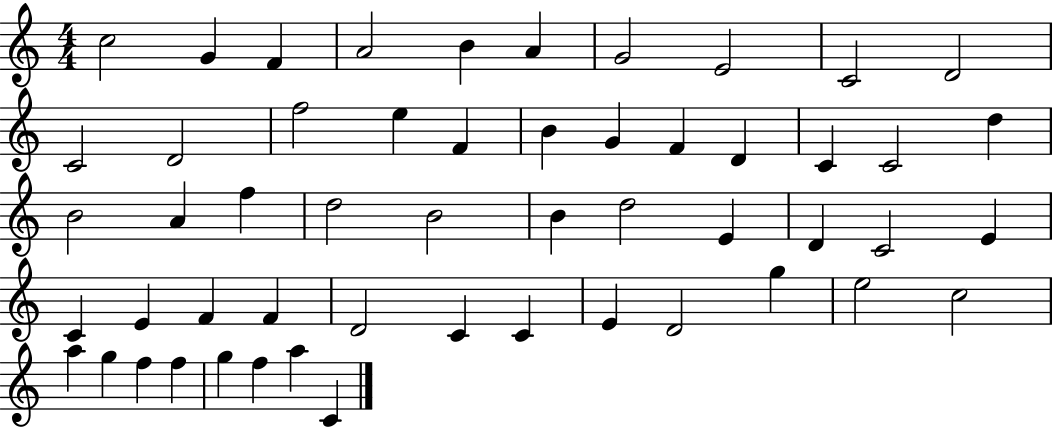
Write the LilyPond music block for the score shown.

{
  \clef treble
  \numericTimeSignature
  \time 4/4
  \key c \major
  c''2 g'4 f'4 | a'2 b'4 a'4 | g'2 e'2 | c'2 d'2 | \break c'2 d'2 | f''2 e''4 f'4 | b'4 g'4 f'4 d'4 | c'4 c'2 d''4 | \break b'2 a'4 f''4 | d''2 b'2 | b'4 d''2 e'4 | d'4 c'2 e'4 | \break c'4 e'4 f'4 f'4 | d'2 c'4 c'4 | e'4 d'2 g''4 | e''2 c''2 | \break a''4 g''4 f''4 f''4 | g''4 f''4 a''4 c'4 | \bar "|."
}